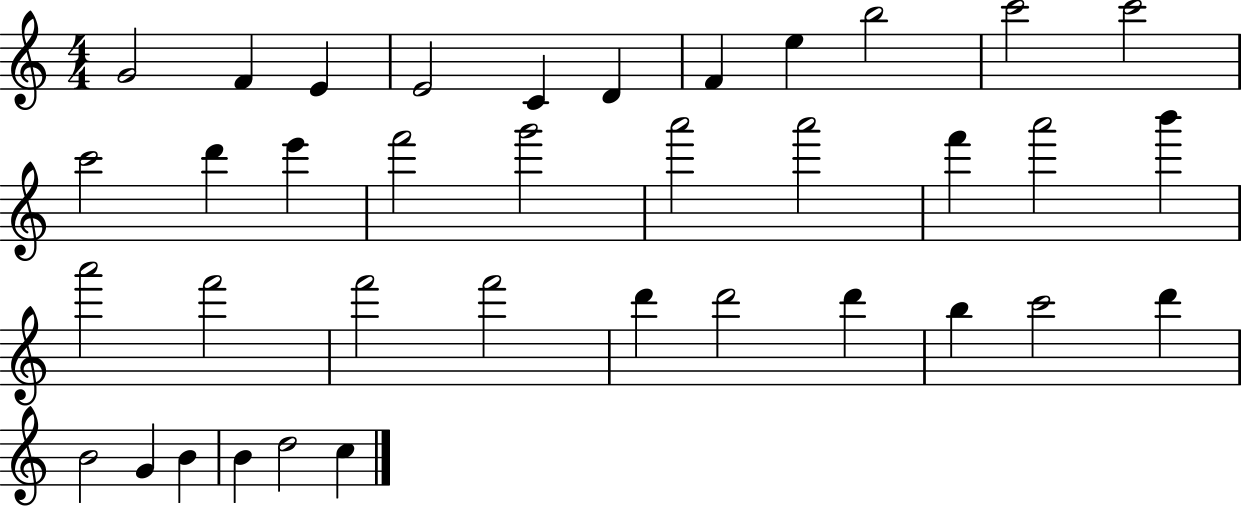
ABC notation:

X:1
T:
M:4/4
L:1/8
K:C
G4 F2 E2 | E4 C2 D2 | F2 e2 b4 | c'4 c'4 |
c'4 d'2 e'2 | f'4 g'4 | a'4 a'4 | f'2 a'4 b'2 |
a'4 f'4 | f'4 f'4 | d'2 d'4 d'2 | b2 c'4 d'2 |
B4 G2 B2 | B2 d4 c2 |]